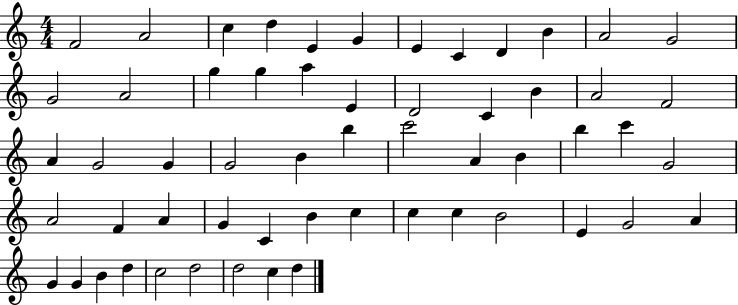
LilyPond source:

{
  \clef treble
  \numericTimeSignature
  \time 4/4
  \key c \major
  f'2 a'2 | c''4 d''4 e'4 g'4 | e'4 c'4 d'4 b'4 | a'2 g'2 | \break g'2 a'2 | g''4 g''4 a''4 e'4 | d'2 c'4 b'4 | a'2 f'2 | \break a'4 g'2 g'4 | g'2 b'4 b''4 | c'''2 a'4 b'4 | b''4 c'''4 g'2 | \break a'2 f'4 a'4 | g'4 c'4 b'4 c''4 | c''4 c''4 b'2 | e'4 g'2 a'4 | \break g'4 g'4 b'4 d''4 | c''2 d''2 | d''2 c''4 d''4 | \bar "|."
}